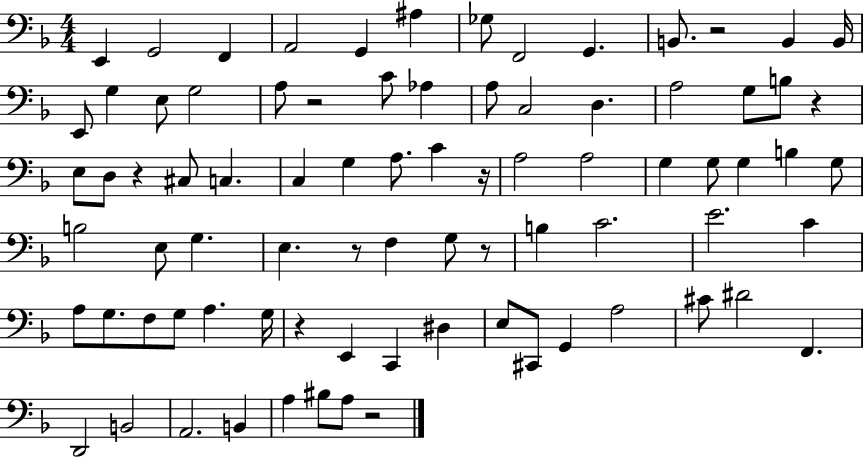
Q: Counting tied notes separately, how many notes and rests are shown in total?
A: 82